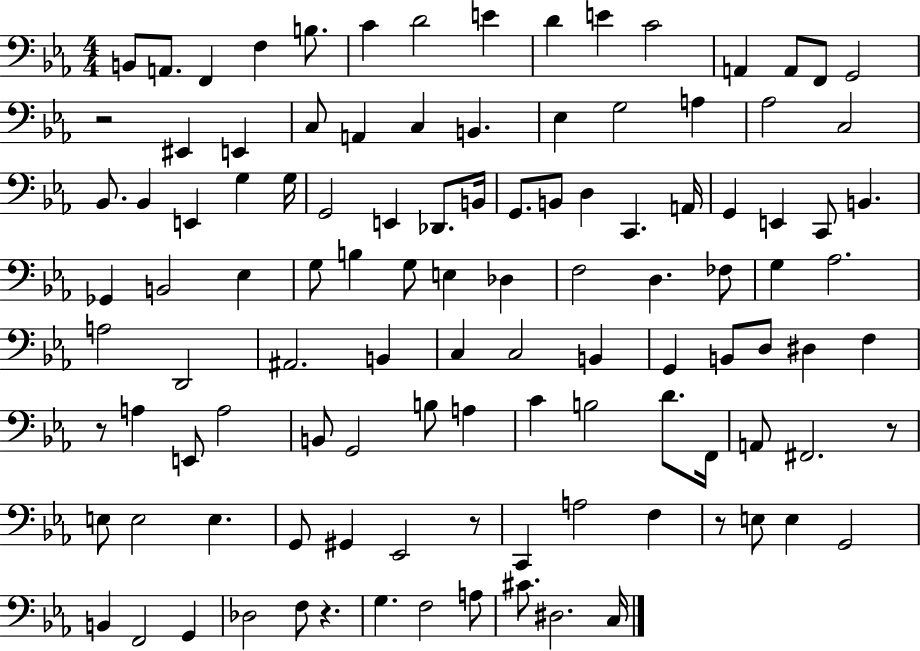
{
  \clef bass
  \numericTimeSignature
  \time 4/4
  \key ees \major
  b,8 a,8. f,4 f4 b8. | c'4 d'2 e'4 | d'4 e'4 c'2 | a,4 a,8 f,8 g,2 | \break r2 eis,4 e,4 | c8 a,4 c4 b,4. | ees4 g2 a4 | aes2 c2 | \break bes,8. bes,4 e,4 g4 g16 | g,2 e,4 des,8. b,16 | g,8. b,8 d4 c,4. a,16 | g,4 e,4 c,8 b,4. | \break ges,4 b,2 ees4 | g8 b4 g8 e4 des4 | f2 d4. fes8 | g4 aes2. | \break a2 d,2 | ais,2. b,4 | c4 c2 b,4 | g,4 b,8 d8 dis4 f4 | \break r8 a4 e,8 a2 | b,8 g,2 b8 a4 | c'4 b2 d'8. f,16 | a,8 fis,2. r8 | \break e8 e2 e4. | g,8 gis,4 ees,2 r8 | c,4 a2 f4 | r8 e8 e4 g,2 | \break b,4 f,2 g,4 | des2 f8 r4. | g4. f2 a8 | cis'8. dis2. c16 | \break \bar "|."
}